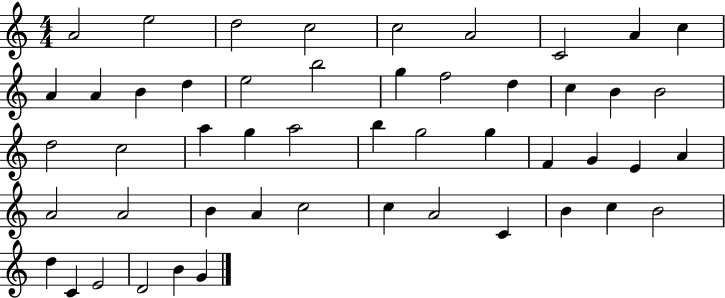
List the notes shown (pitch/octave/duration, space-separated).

A4/h E5/h D5/h C5/h C5/h A4/h C4/h A4/q C5/q A4/q A4/q B4/q D5/q E5/h B5/h G5/q F5/h D5/q C5/q B4/q B4/h D5/h C5/h A5/q G5/q A5/h B5/q G5/h G5/q F4/q G4/q E4/q A4/q A4/h A4/h B4/q A4/q C5/h C5/q A4/h C4/q B4/q C5/q B4/h D5/q C4/q E4/h D4/h B4/q G4/q